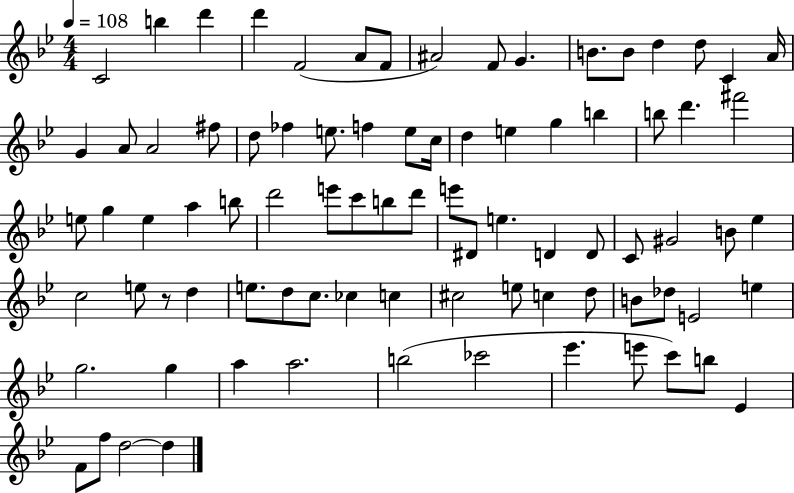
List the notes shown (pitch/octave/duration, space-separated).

C4/h B5/q D6/q D6/q F4/h A4/e F4/e A#4/h F4/e G4/q. B4/e. B4/e D5/q D5/e C4/q A4/s G4/q A4/e A4/h F#5/e D5/e Fb5/q E5/e. F5/q E5/e C5/s D5/q E5/q G5/q B5/q B5/e D6/q. F#6/h E5/e G5/q E5/q A5/q B5/e D6/h E6/e C6/e B5/e D6/e E6/e D#4/e E5/q. D4/q D4/e C4/e G#4/h B4/e Eb5/q C5/h E5/e R/e D5/q E5/e. D5/e C5/e. Cb5/q C5/q C#5/h E5/e C5/q D5/e B4/e Db5/e E4/h E5/q G5/h. G5/q A5/q A5/h. B5/h Cb6/h Eb6/q. E6/e C6/e B5/e Eb4/q F4/e F5/e D5/h D5/q